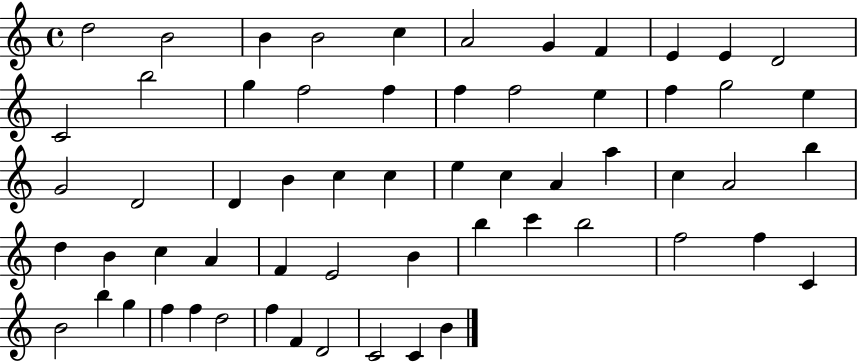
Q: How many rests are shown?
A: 0